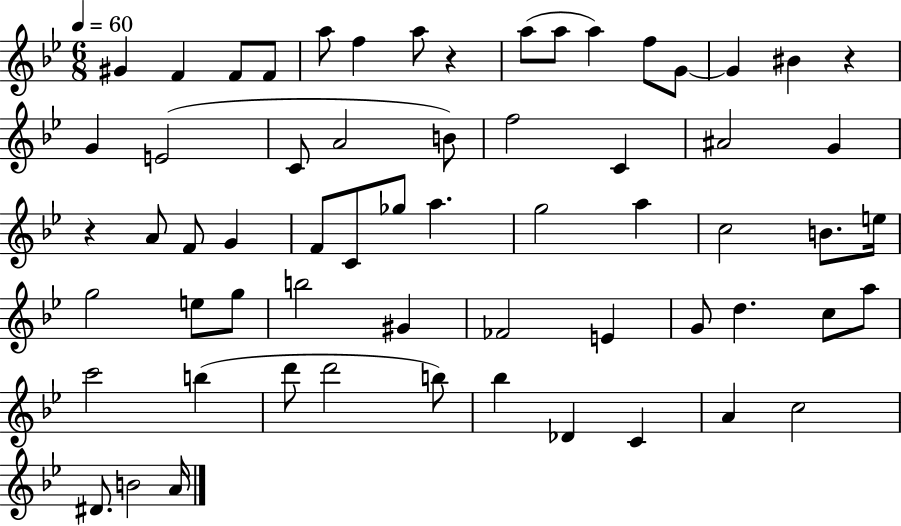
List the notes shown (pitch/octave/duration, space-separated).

G#4/q F4/q F4/e F4/e A5/e F5/q A5/e R/q A5/e A5/e A5/q F5/e G4/e G4/q B#4/q R/q G4/q E4/h C4/e A4/h B4/e F5/h C4/q A#4/h G4/q R/q A4/e F4/e G4/q F4/e C4/e Gb5/e A5/q. G5/h A5/q C5/h B4/e. E5/s G5/h E5/e G5/e B5/h G#4/q Fb4/h E4/q G4/e D5/q. C5/e A5/e C6/h B5/q D6/e D6/h B5/e Bb5/q Db4/q C4/q A4/q C5/h D#4/e. B4/h A4/s